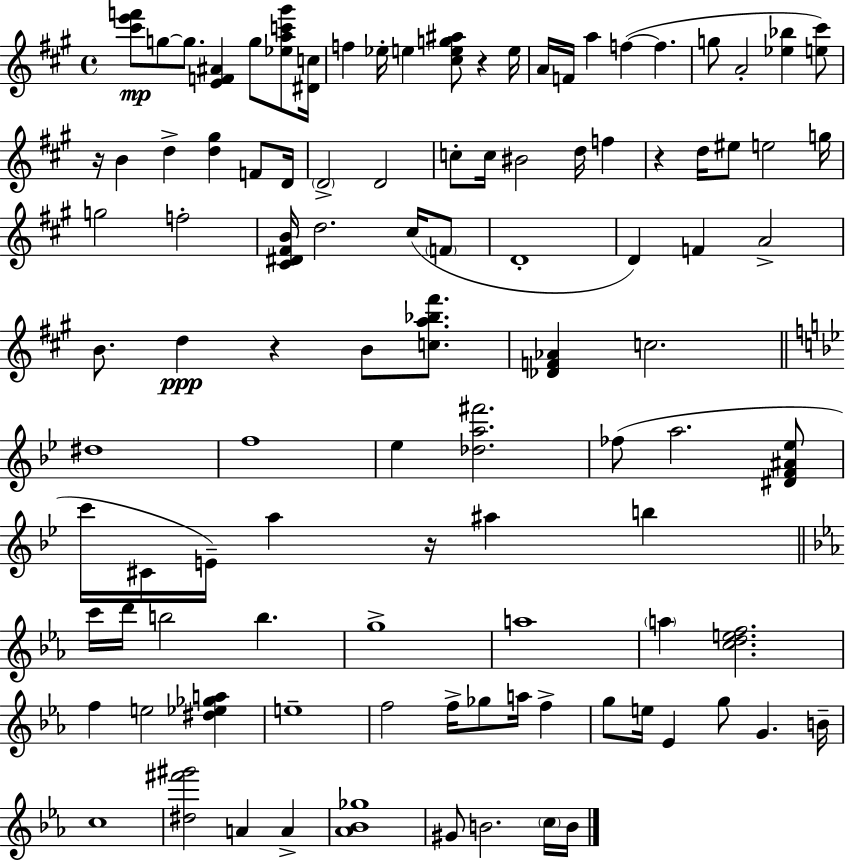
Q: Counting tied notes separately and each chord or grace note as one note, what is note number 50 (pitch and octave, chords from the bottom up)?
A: B4